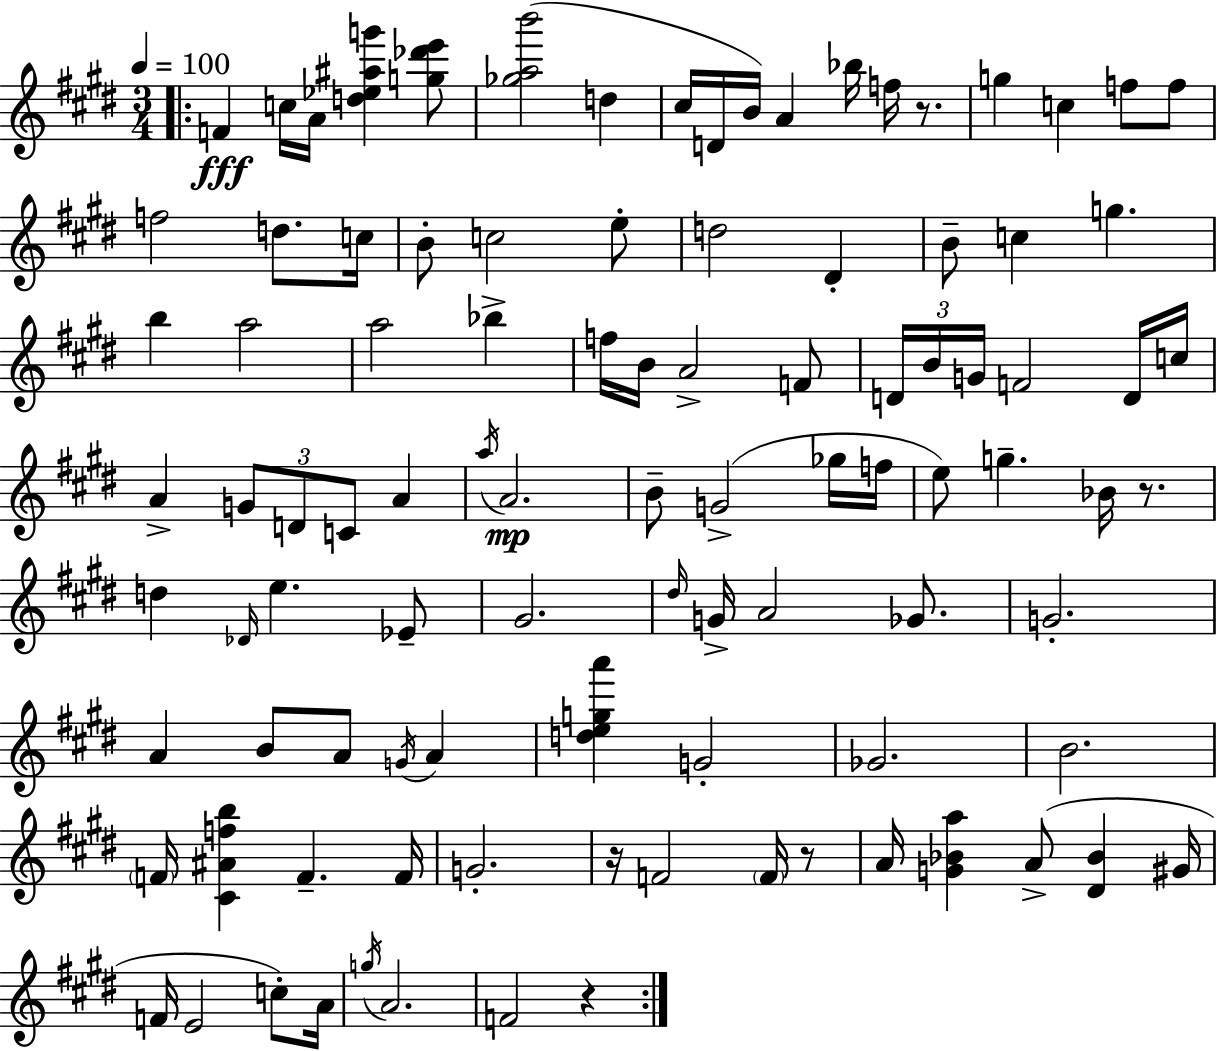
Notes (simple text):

F4/q C5/s A4/s [D5,Eb5,A#5,G6]/q [G5,Db6,E6]/e [Gb5,A5,B6]/h D5/q C#5/s D4/s B4/s A4/q Bb5/s F5/s R/e. G5/q C5/q F5/e F5/e F5/h D5/e. C5/s B4/e C5/h E5/e D5/h D#4/q B4/e C5/q G5/q. B5/q A5/h A5/h Bb5/q F5/s B4/s A4/h F4/e 3(D4/s B4/s G4/s) F4/h D4/s C5/s A4/q 3(G4/e D4/e C4/e) A4/q {A5/s} A4/h. B4/e G4/h Gb5/s F5/s E5/e G5/q. Bb4/s R/e. D5/q {Db4/s} E5/q. Eb4/e G#4/h. {D#5/s} G4/s A4/h Gb4/e. G4/h. A4/q B4/e A4/e {G4/s} A4/q [D5,E5,G5,A6]/q G4/h Gb4/h. B4/h. F4/s [C#4,A#4,F5,B5]/q F4/q. F4/s G4/h. R/s F4/h F4/s R/e A4/s [G4,Bb4,A5]/q A4/e [D#4,Bb4]/q G#4/s F4/s E4/h C5/e A4/s {G5/s} A4/h. F4/h R/q